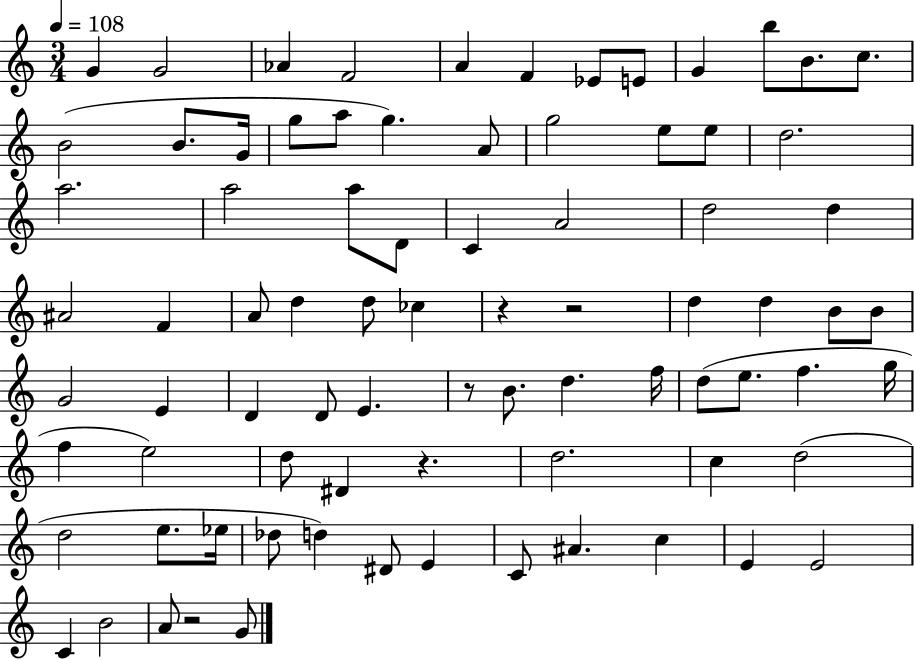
{
  \clef treble
  \numericTimeSignature
  \time 3/4
  \key c \major
  \tempo 4 = 108
  g'4 g'2 | aes'4 f'2 | a'4 f'4 ees'8 e'8 | g'4 b''8 b'8. c''8. | \break b'2( b'8. g'16 | g''8 a''8 g''4.) a'8 | g''2 e''8 e''8 | d''2. | \break a''2. | a''2 a''8 d'8 | c'4 a'2 | d''2 d''4 | \break ais'2 f'4 | a'8 d''4 d''8 ces''4 | r4 r2 | d''4 d''4 b'8 b'8 | \break g'2 e'4 | d'4 d'8 e'4. | r8 b'8. d''4. f''16 | d''8( e''8. f''4. g''16 | \break f''4 e''2) | d''8 dis'4 r4. | d''2. | c''4 d''2( | \break d''2 e''8. ees''16 | des''8 d''4) dis'8 e'4 | c'8 ais'4. c''4 | e'4 e'2 | \break c'4 b'2 | a'8 r2 g'8 | \bar "|."
}